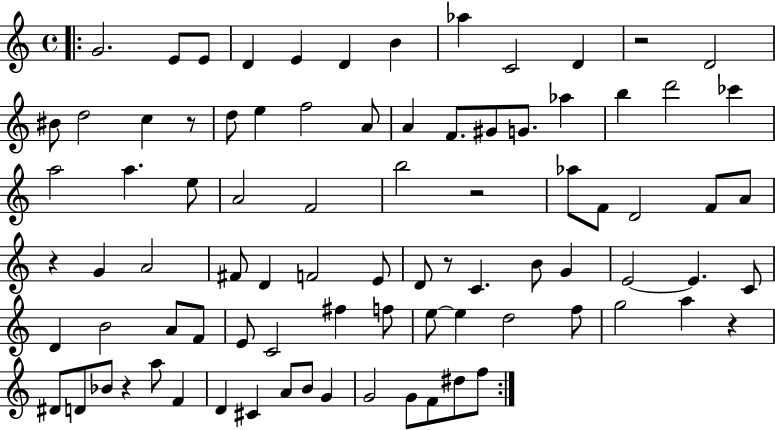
G4/h. E4/e E4/e D4/q E4/q D4/q B4/q Ab5/q C4/h D4/q R/h D4/h B#4/e D5/h C5/q R/e D5/e E5/q F5/h A4/e A4/q F4/e. G#4/e G4/e. Ab5/q B5/q D6/h Cb6/q A5/h A5/q. E5/e A4/h F4/h B5/h R/h Ab5/e F4/e D4/h F4/e A4/e R/q G4/q A4/h F#4/e D4/q F4/h E4/e D4/e R/e C4/q. B4/e G4/q E4/h E4/q. C4/e D4/q B4/h A4/e F4/e E4/e C4/h F#5/q F5/e E5/e E5/q D5/h F5/e G5/h A5/q R/q D#4/e D4/e Bb4/e R/q A5/e F4/q D4/q C#4/q A4/e B4/e G4/q G4/h G4/e F4/e D#5/e F5/e